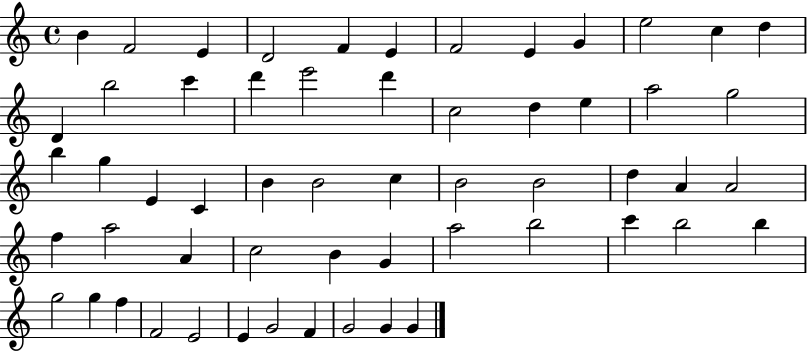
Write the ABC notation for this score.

X:1
T:
M:C
L:1/8
K:C
B2 F4 E2 | D4 F2 E2 | F4 E2 G2 | e4 c2 d2 |
D2 b4 c'2 | d'2 e'4 d'2 | c4 d2 e2 | a4 g4 |
b2 g2 E2 C2 | B2 B4 c2 | B4 B4 | d2 A2 A4 |
f2 a4 A2 | c4 B2 G2 | a4 b4 | c'2 b4 b2 |
g4 g2 f2 | F4 E4 | E2 G4 F2 | G4 G2 G2 |]